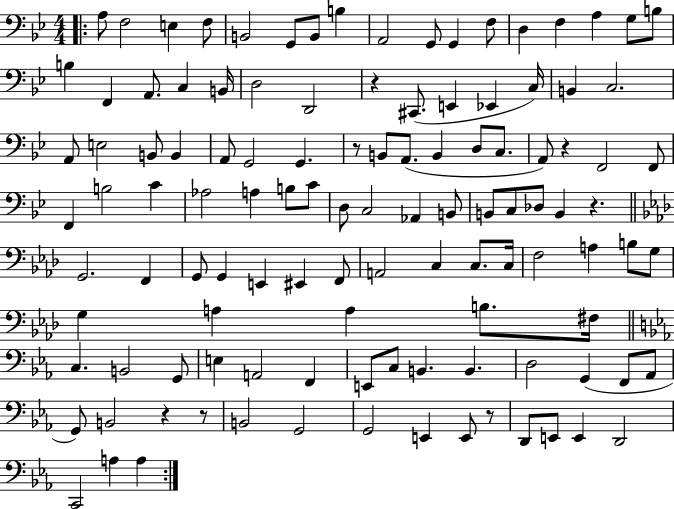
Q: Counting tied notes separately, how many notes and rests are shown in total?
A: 115